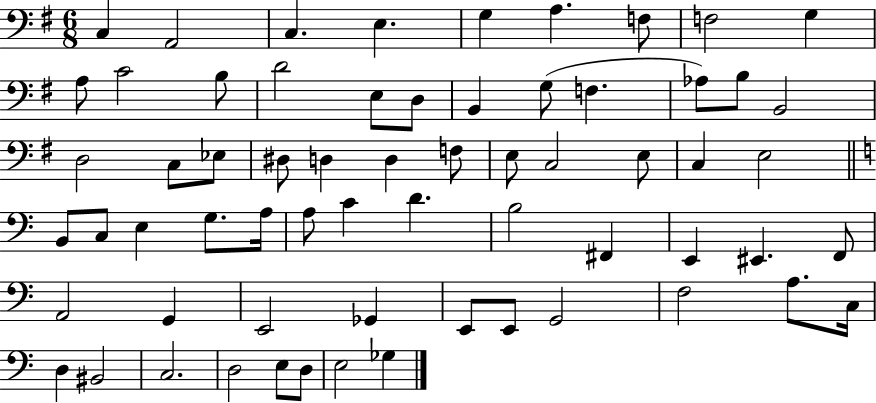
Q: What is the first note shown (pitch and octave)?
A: C3